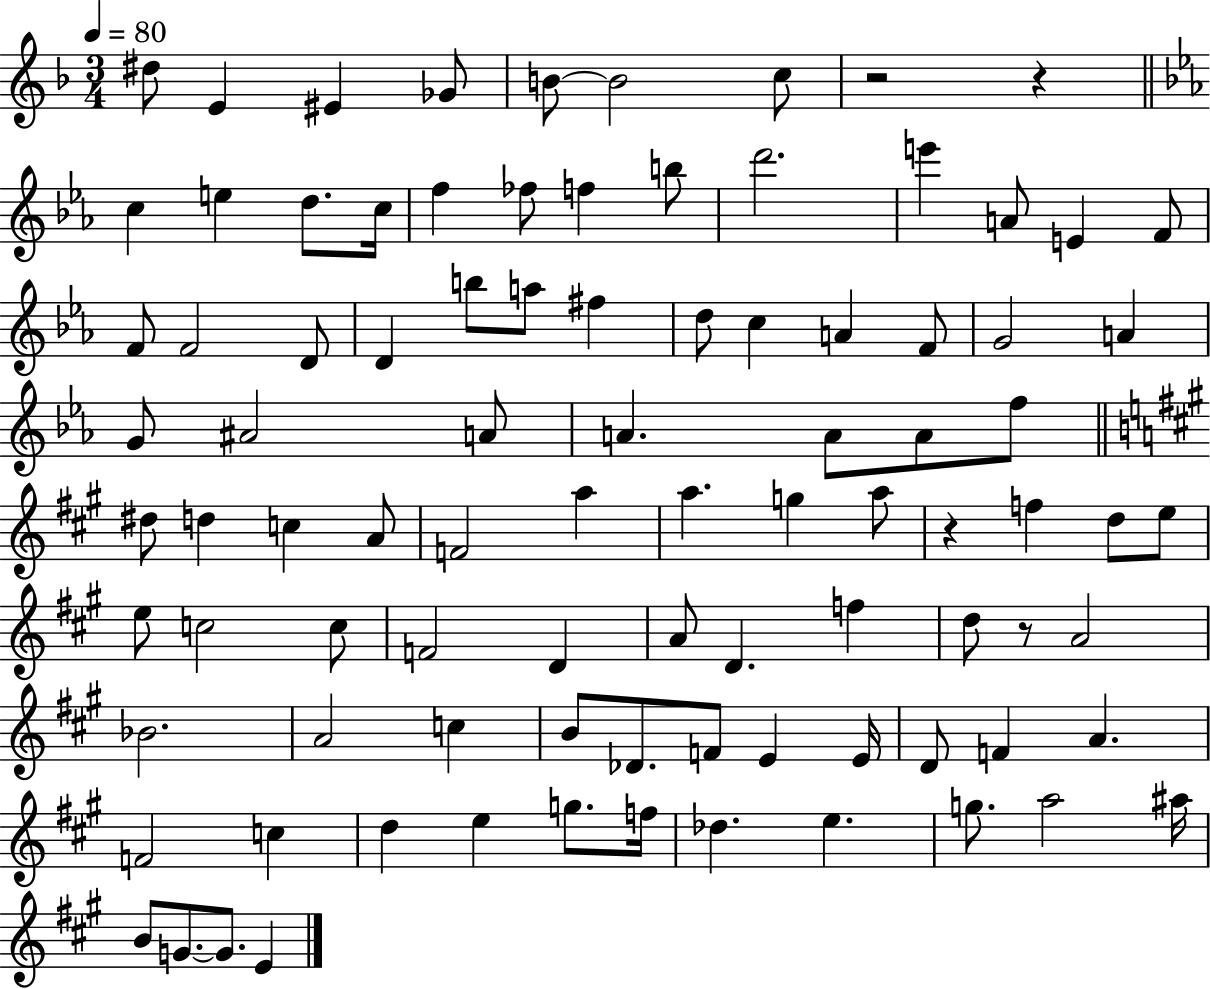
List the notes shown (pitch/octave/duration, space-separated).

D#5/e E4/q E#4/q Gb4/e B4/e B4/h C5/e R/h R/q C5/q E5/q D5/e. C5/s F5/q Fb5/e F5/q B5/e D6/h. E6/q A4/e E4/q F4/e F4/e F4/h D4/e D4/q B5/e A5/e F#5/q D5/e C5/q A4/q F4/e G4/h A4/q G4/e A#4/h A4/e A4/q. A4/e A4/e F5/e D#5/e D5/q C5/q A4/e F4/h A5/q A5/q. G5/q A5/e R/q F5/q D5/e E5/e E5/e C5/h C5/e F4/h D4/q A4/e D4/q. F5/q D5/e R/e A4/h Bb4/h. A4/h C5/q B4/e Db4/e. F4/e E4/q E4/s D4/e F4/q A4/q. F4/h C5/q D5/q E5/q G5/e. F5/s Db5/q. E5/q. G5/e. A5/h A#5/s B4/e G4/e. G4/e. E4/q